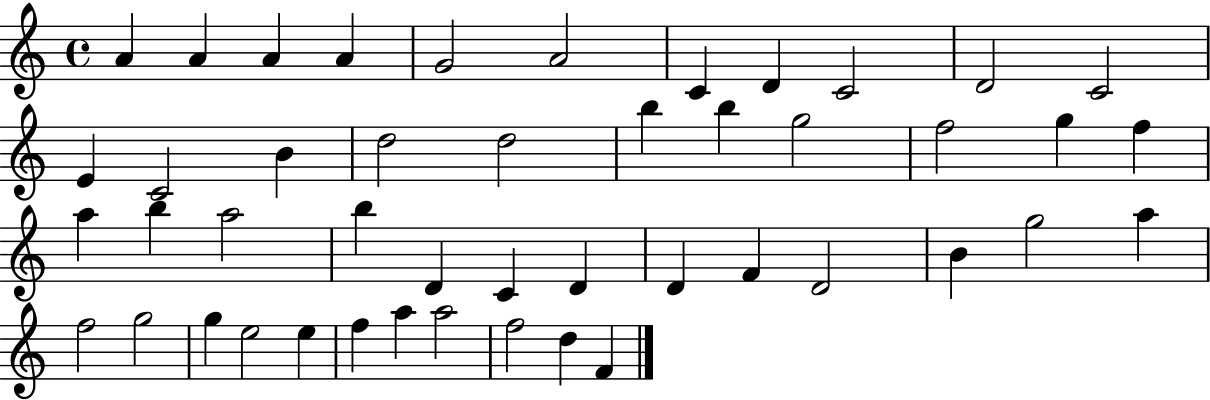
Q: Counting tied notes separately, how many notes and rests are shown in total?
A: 46